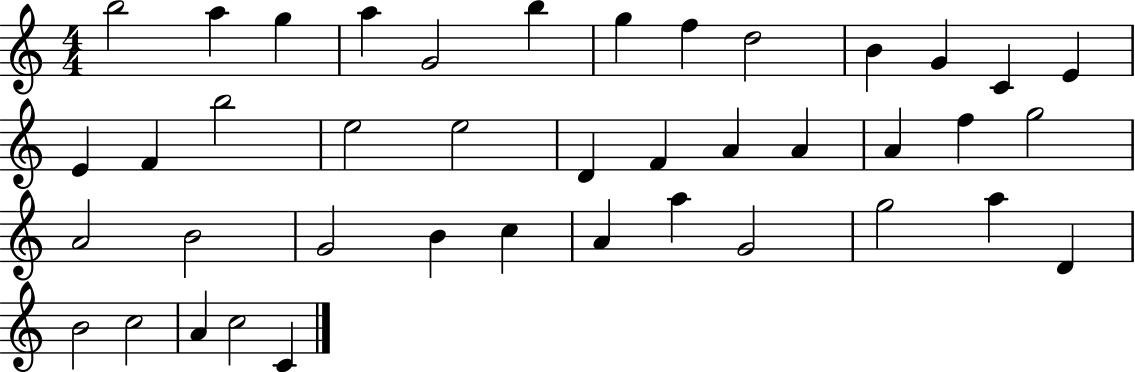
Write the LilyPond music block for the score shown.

{
  \clef treble
  \numericTimeSignature
  \time 4/4
  \key c \major
  b''2 a''4 g''4 | a''4 g'2 b''4 | g''4 f''4 d''2 | b'4 g'4 c'4 e'4 | \break e'4 f'4 b''2 | e''2 e''2 | d'4 f'4 a'4 a'4 | a'4 f''4 g''2 | \break a'2 b'2 | g'2 b'4 c''4 | a'4 a''4 g'2 | g''2 a''4 d'4 | \break b'2 c''2 | a'4 c''2 c'4 | \bar "|."
}